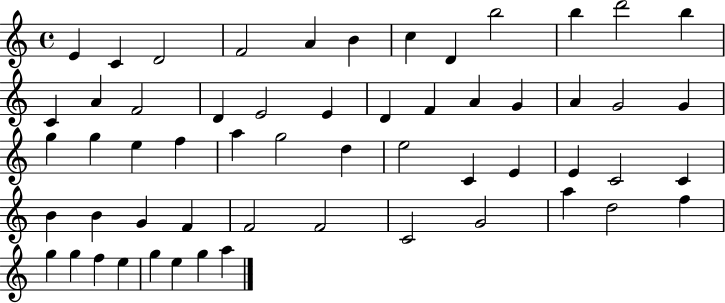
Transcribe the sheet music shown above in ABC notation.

X:1
T:
M:C
L:1/8
K:C
E2 C2 D4 | F4 A2 B2 | c2 D2 b4 | b2 d'4 b2 |
C2 A2 F4 | D2 E4 E2 | D2 F2 A2 G2 | A2 G4 G2 |
g2 g2 e2 f2 | a2 g4 d2 | e4 C2 E2 | E2 C4 C2 |
B2 B2 G2 F2 | F4 F4 | C4 G4 | a2 d4 f2 |
g2 g2 f2 e2 | g2 e2 g2 a2 |]